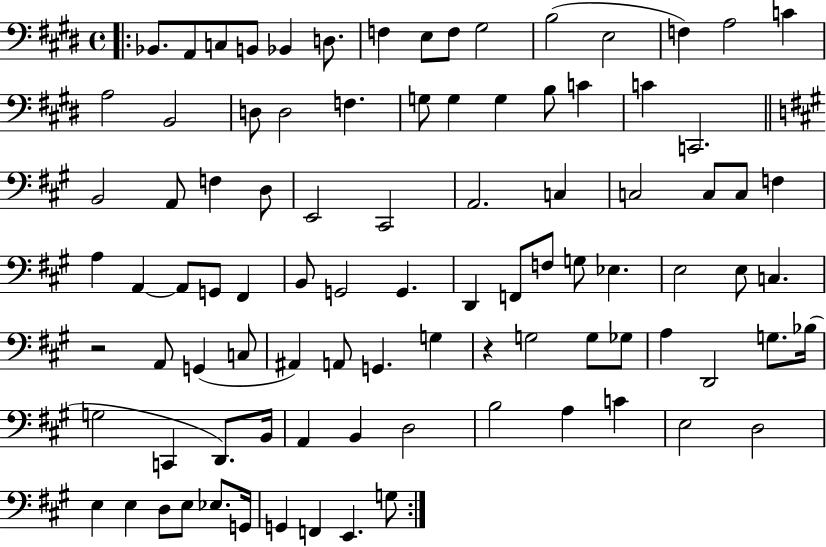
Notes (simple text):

Bb2/e. A2/e C3/e B2/e Bb2/q D3/e. F3/q E3/e F3/e G#3/h B3/h E3/h F3/q A3/h C4/q A3/h B2/h D3/e D3/h F3/q. G3/e G3/q G3/q B3/e C4/q C4/q C2/h. B2/h A2/e F3/q D3/e E2/h C#2/h A2/h. C3/q C3/h C3/e C3/e F3/q A3/q A2/q A2/e G2/e F#2/q B2/e G2/h G2/q. D2/q F2/e F3/e G3/e Eb3/q. E3/h E3/e C3/q. R/h A2/e G2/q C3/e A#2/q A2/e G2/q. G3/q R/q G3/h G3/e Gb3/e A3/q D2/h G3/e. Bb3/s G3/h C2/q D2/e. B2/s A2/q B2/q D3/h B3/h A3/q C4/q E3/h D3/h E3/q E3/q D3/e E3/e Eb3/e. G2/s G2/q F2/q E2/q. G3/e